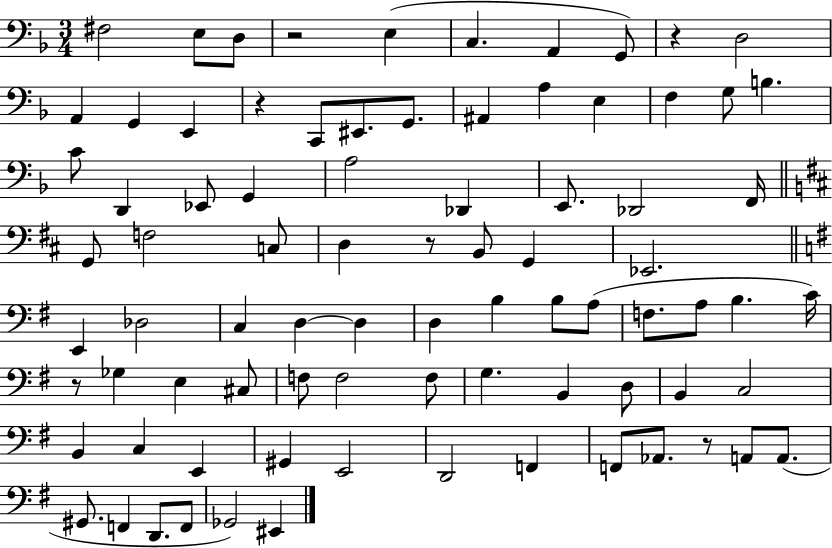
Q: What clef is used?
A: bass